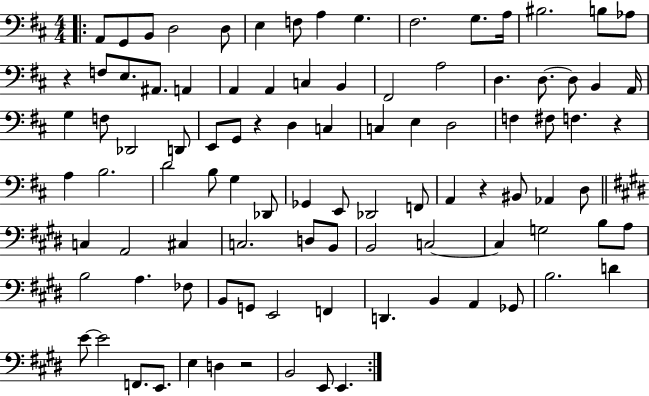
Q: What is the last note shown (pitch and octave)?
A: E2